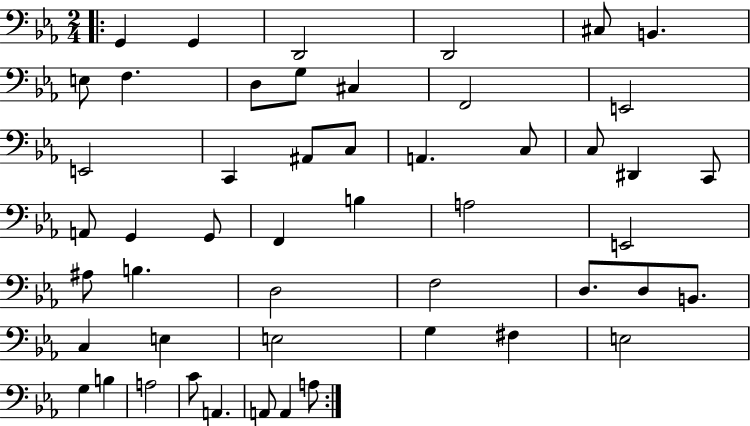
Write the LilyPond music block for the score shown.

{
  \clef bass
  \numericTimeSignature
  \time 2/4
  \key ees \major
  \repeat volta 2 { \bar ".|:" g,4 g,4 | d,2 | d,2 | cis8 b,4. | \break e8 f4. | d8 g8 cis4 | f,2 | e,2 | \break e,2 | c,4 ais,8 c8 | a,4. c8 | c8 dis,4 c,8 | \break a,8 g,4 g,8 | f,4 b4 | a2 | e,2 | \break ais8 b4. | d2 | f2 | d8. d8 b,8. | \break c4 e4 | e2 | g4 fis4 | e2 | \break g4 b4 | a2 | c'8 a,4. | a,8 a,4 a8 | \break }
}